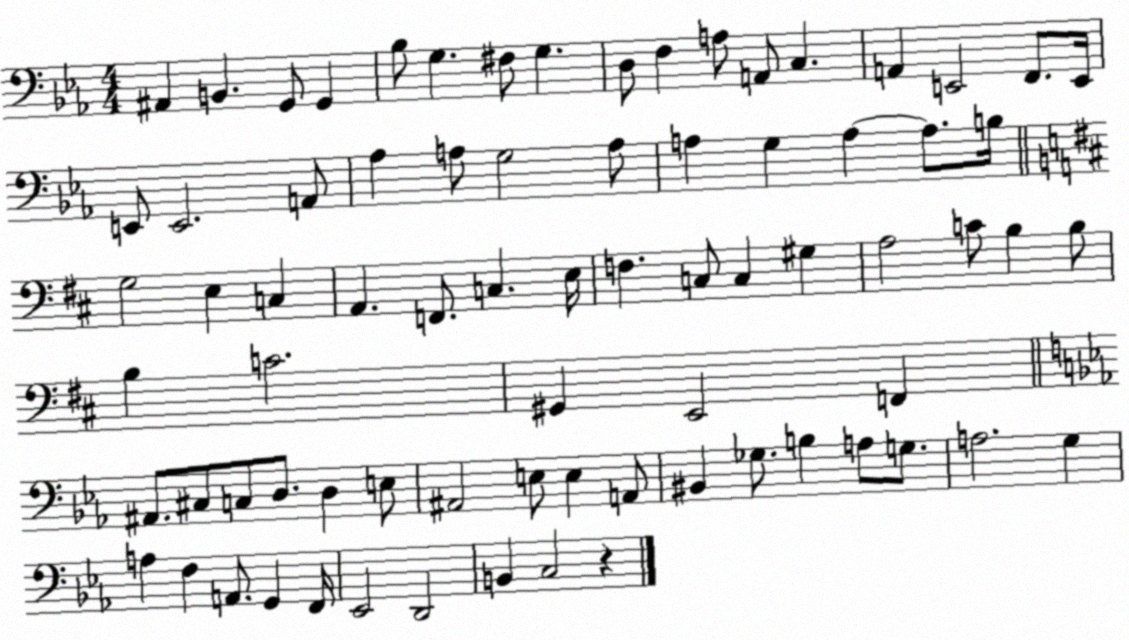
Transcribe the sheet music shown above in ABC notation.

X:1
T:
M:4/4
L:1/8
K:Eb clef=bass
^A,,2 =B,,3 G,, G,,2 | B, G,3 ^F, G,3 | D, F,2 =A, =A,, C,3 | =A,,2 =E,,4 F,,3/2 =E,,/2 |
=E,, =E,,6 =A,, | A,2 =A, G,4 =A, | =A,2 G,2 =A,2- =A,3/2 =B,/2 ||
K:Bm clef=bass
G,4 E,2 =C,2 | A,,3 =F,,3/2 =C,3 E,/2 | =F,3 =C, =C,2 ^G,2 | A,4 =C B,2 B, |
B,2 =C6 | ^G,,2 E,,4 =F,,2 ||
K:Cm clef=bass
^A,,3/2 ^C, =C, D,3/2 D,2 =E, | ^A,,4 =E, =E,2 =A,, | ^B,,2 _G,3/2 =B,2 =A, =G,3/2 | =A,6 G,2 |
=A,2 F,2 =A,,3/2 G,,2 F,,/2 | E,,4 D,,4 | =B,,2 C,4 z2 |]